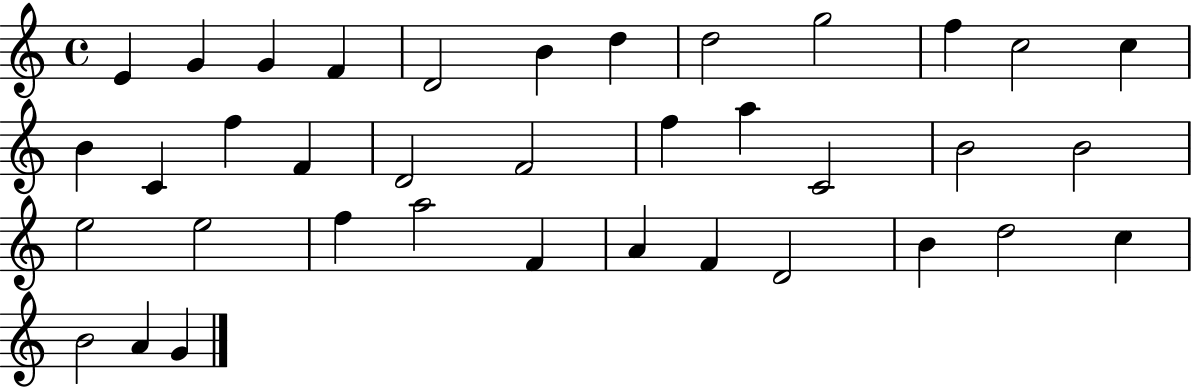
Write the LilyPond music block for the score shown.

{
  \clef treble
  \time 4/4
  \defaultTimeSignature
  \key c \major
  e'4 g'4 g'4 f'4 | d'2 b'4 d''4 | d''2 g''2 | f''4 c''2 c''4 | \break b'4 c'4 f''4 f'4 | d'2 f'2 | f''4 a''4 c'2 | b'2 b'2 | \break e''2 e''2 | f''4 a''2 f'4 | a'4 f'4 d'2 | b'4 d''2 c''4 | \break b'2 a'4 g'4 | \bar "|."
}